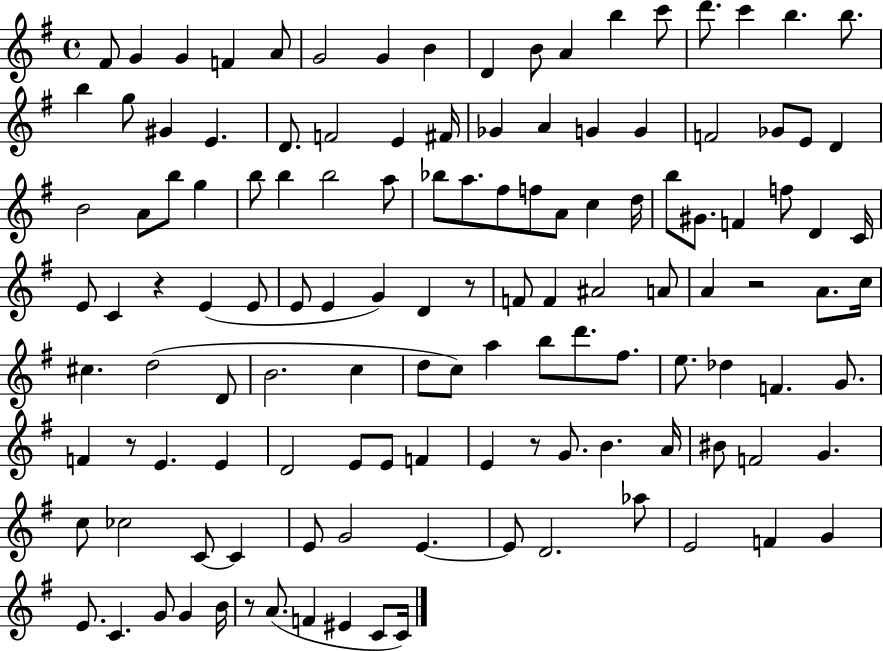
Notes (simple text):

F#4/e G4/q G4/q F4/q A4/e G4/h G4/q B4/q D4/q B4/e A4/q B5/q C6/e D6/e. C6/q B5/q. B5/e. B5/q G5/e G#4/q E4/q. D4/e. F4/h E4/q F#4/s Gb4/q A4/q G4/q G4/q F4/h Gb4/e E4/e D4/q B4/h A4/e B5/e G5/q B5/e B5/q B5/h A5/e Bb5/e A5/e. F#5/e F5/e A4/e C5/q D5/s B5/e G#4/e. F4/q F5/e D4/q C4/s E4/e C4/q R/q E4/q E4/e E4/e E4/q G4/q D4/q R/e F4/e F4/q A#4/h A4/e A4/q R/h A4/e. C5/s C#5/q. D5/h D4/e B4/h. C5/q D5/e C5/e A5/q B5/e D6/e. F#5/e. E5/e. Db5/q F4/q. G4/e. F4/q R/e E4/q. E4/q D4/h E4/e E4/e F4/q E4/q R/e G4/e. B4/q. A4/s B#4/e F4/h G4/q. C5/e Cb5/h C4/e C4/q E4/e G4/h E4/q. E4/e D4/h. Ab5/e E4/h F4/q G4/q E4/e. C4/q. G4/e G4/q B4/s R/e A4/e. F4/q E#4/q C4/e C4/s